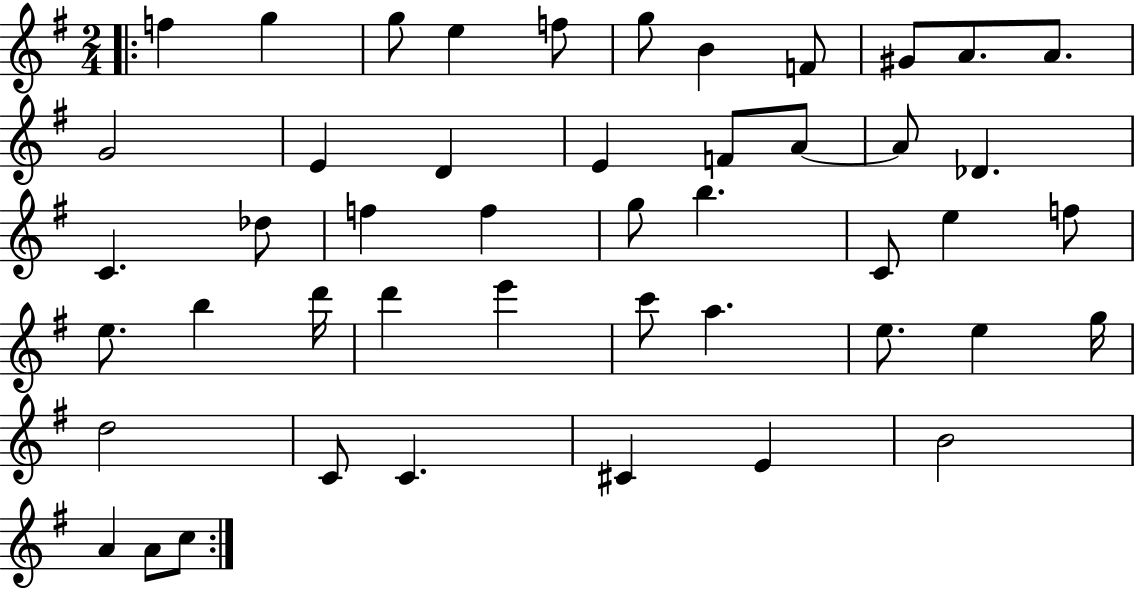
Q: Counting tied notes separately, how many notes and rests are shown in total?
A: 47